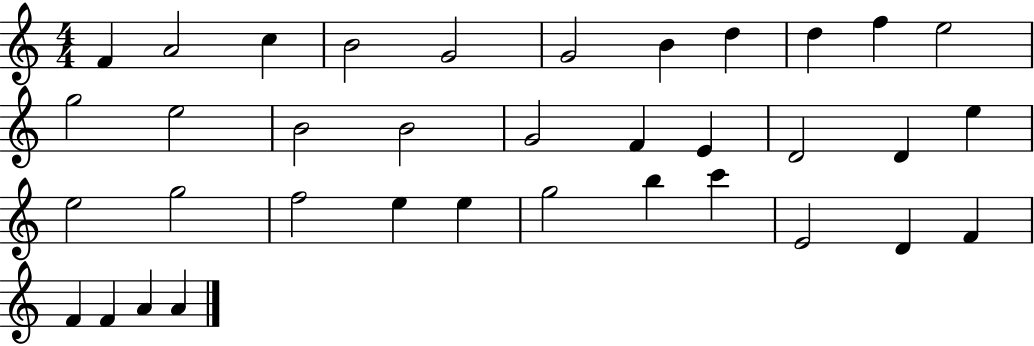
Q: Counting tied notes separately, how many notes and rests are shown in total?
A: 36